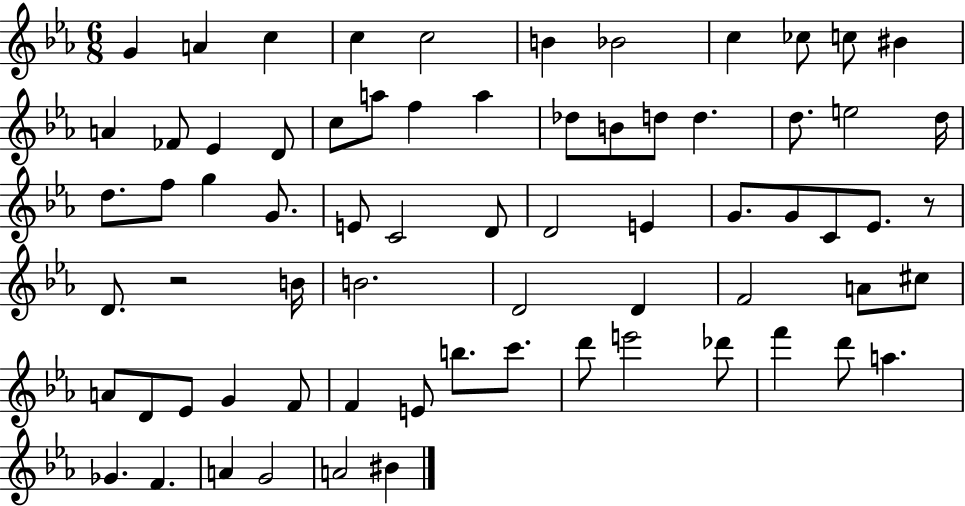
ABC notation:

X:1
T:
M:6/8
L:1/8
K:Eb
G2 =A2 c2 | c2 c4 | =B2 _B4 | c2 _c =c ^B2 |
=A2 _F E2 D | c =a f2 =a2 | _d =B =d =d3 | d3/2 =e4 d/2 |
d3/2 f g2 G3/2 | =E C4 D | D4 =E2 | G3/2 G C E3/2 z |
D3/2 z4 =B/2 | =B6 | D4 D2 | F4 =A ^c |
=A D E G2 F | F2 =E =b3/2 c'3/2 | d' =e'4 _d' | f'2 d' =a3 |
_G3 F3 | =A2 G4 | =A4 ^B2 |]